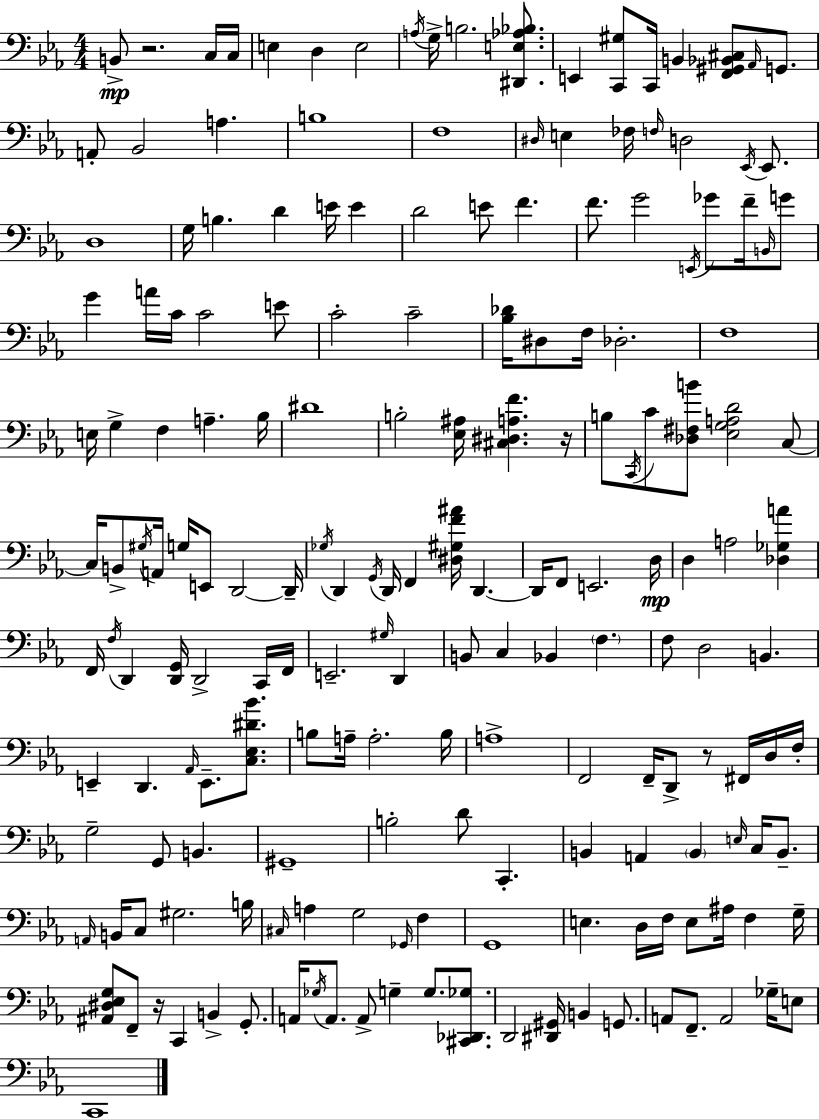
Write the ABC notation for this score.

X:1
T:
M:4/4
L:1/8
K:Eb clef=bass
!mp!!accent!=B,, z6 C,/2 C,/2 | =E,2 D,2 =E,4 | {/=A,/2} !accent!G,/2 =B,6 [^D,,=E,_A,_B,]3/2 | =E,,2 [C,,^G,] C,,/2 =B,,2 [F,,^G,,_B,,^C,] {A,,/2} =G,,3/2 |
.=A,, B,,4 =A,3 | =B,8 | F,8 | {^D,/2} =E,2 _F,/2 {=F,/2} =D,4 {/_E,,/2} _E,,3/2 |
D,8 | G,/2 =B,3 D2 =E/2 =E2 | D4 =E F3 | F3/2 G4 {/=E,,/2} _G !tenuto!F/2 {=B,,/2} =G |
G2 =A/2 C/2 C4 =E | .C4 !tenuto!C4 | [B,_D]/2 ^D, F,/2 ._D,6 | F,8 |
=E,/2 !accent!G,2 F,2 !tenuto!=A,3 B,/2 | ^D8 | .=B,4 [E,^A,]/2 [^C,^D,=A,F]3 z/2 | =B, {/C,,/2} C [_D,^F,=B] [E,G,=A,=D]4 C,- |
C,/2 !accent!=B,, {/^G,/2} =A,,/2 =G,/2 =E,, D,,4- !tenuto!D,,/2 | {/_G,/2} D,,2 {/=G,,/2} D,,/2 F,,2 [^D,^G,F^A]/2 =D,,3- | D,,/2 F,, =E,,6 !mp!D,/2 | D,2 =A,4 [_D,_G,=A]2 |
F,,/2 {/F,/2} D,,2 [D,,G,,]/2 !accent!D,,4 C,,/2 F,,/2 | !tenuto!=E,,6 {^G,/2} D,,2 | =B,, C,2 _B,,2 F,3 | F, D,4 =B,,3 |
!tenuto!=E,,2 D,,3 {A,,/2} !tenuto!=E,,3/2 [C,_E,^DB]3/2 | =B, !tenuto!=A,/2 .=A,6 =B,/2 | !accent!=A,8 | F,,4 !tenuto!F,,/2 !accent!D,, z ^F,,/2 D,/2 .=F,/2 |
!tenuto!G,4 G,, =B,,3 | !tenuto!^G,,8 | .=B,4 D .C,,3 | =B,,2 =A,,2 =B,,2 {=E,/2} C,/2 !tenuto!=B,,3/2 |
{=A,,/2} =B,,/2 C, ^G,6 =B,/2 | {^C,/2} =A,2 G,4 {_G,,/2} F,2 | G,,8 | =E,3 D,/2 F,/2 =E, ^A,/2 F,2 !tenuto!G,/2 |
[^A,,^D,E,G,] !tenuto!F,, z/2 C,,2 !accent!=B,,2 .G,,3/2 | =A,,/2 {/_G,/2} =A,,3/2 !accent!=A,, !tenuto!=G,2 =G,3/2 [^C,,_D,,_G,]3/2 | D,,4 [^D,,^G,,]/2 =B,,2 =G,,3/2 | =A,, !tenuto!F,,3/2 =A,,4 !tenuto!_G,/2 =E, |
C,,8 |]